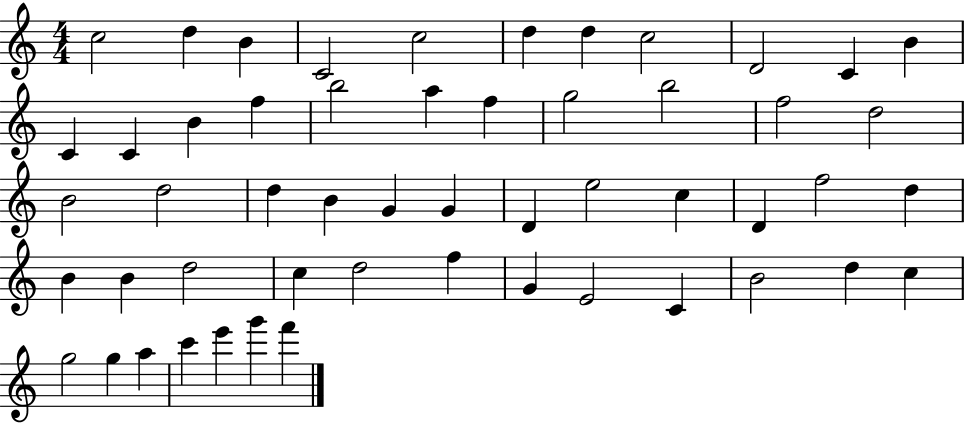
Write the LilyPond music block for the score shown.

{
  \clef treble
  \numericTimeSignature
  \time 4/4
  \key c \major
  c''2 d''4 b'4 | c'2 c''2 | d''4 d''4 c''2 | d'2 c'4 b'4 | \break c'4 c'4 b'4 f''4 | b''2 a''4 f''4 | g''2 b''2 | f''2 d''2 | \break b'2 d''2 | d''4 b'4 g'4 g'4 | d'4 e''2 c''4 | d'4 f''2 d''4 | \break b'4 b'4 d''2 | c''4 d''2 f''4 | g'4 e'2 c'4 | b'2 d''4 c''4 | \break g''2 g''4 a''4 | c'''4 e'''4 g'''4 f'''4 | \bar "|."
}